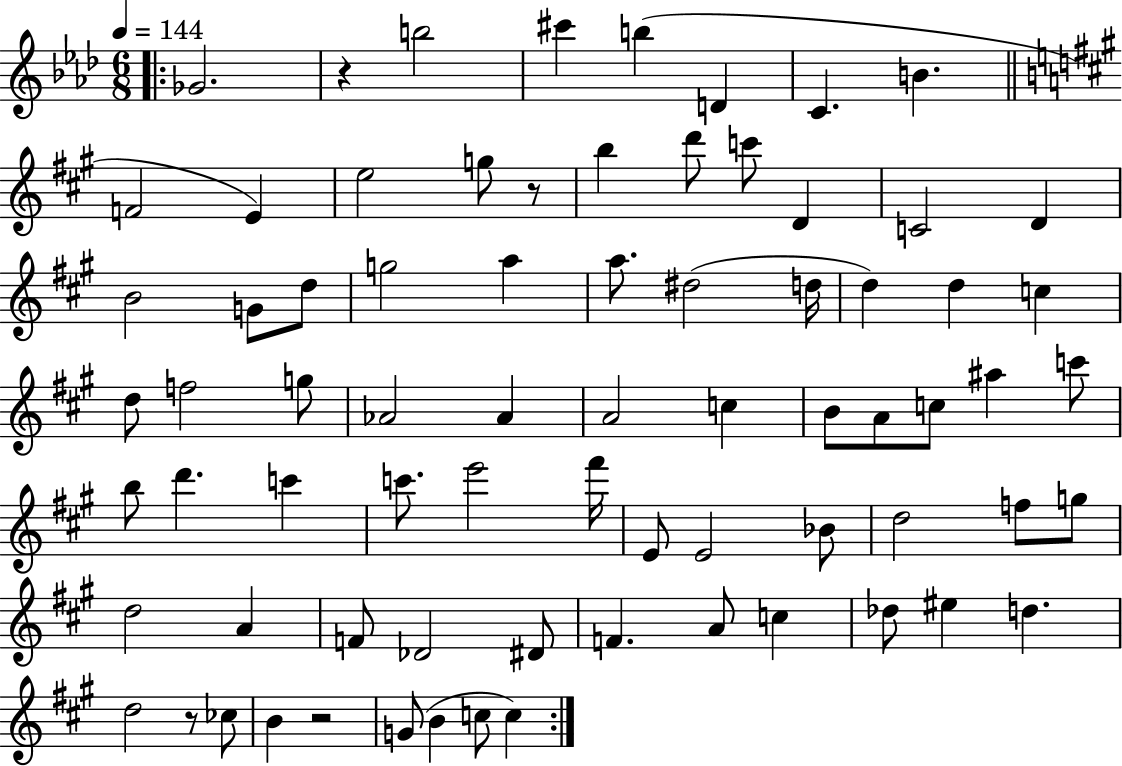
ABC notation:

X:1
T:
M:6/8
L:1/8
Q:1/4=144
K:Ab
|: _G6 | z2 =b4 | ^c'2 (=b2 =D2 | C3 =B3 ||
K:A
=F4 E2) | e4 =g z | b2 d' =c' D2 | =C4 D2 |
B4 =G d | =g4 a2 | a3/2 (^d4 =d/2 | d2) d2 =c2 |
d =f4 =g | _A4 _A2 | A4 =c2 | B A =c ^a2 =c' |
b d'3 =c'2 | =c'3/2 e'4 f'/2 | E E4 _B | d4 =f =g |
d4 A2 | =F _D4 ^D | =F3 A =c2 | _d ^e2 =d3 |
d4 z _c | B2 z4 | (=G B2 =c =c2) :|